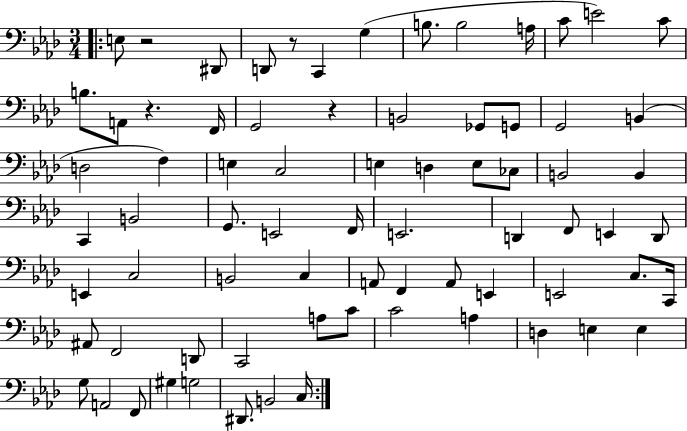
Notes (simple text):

E3/e R/h D#2/e D2/e R/e C2/q G3/q B3/e. B3/h A3/s C4/e E4/h C4/e B3/e. A2/e R/q. F2/s G2/h R/q B2/h Gb2/e G2/e G2/h B2/q D3/h F3/q E3/q C3/h E3/q D3/q E3/e Cb3/e B2/h B2/q C2/q B2/h G2/e. E2/h F2/s E2/h. D2/q F2/e E2/q D2/e E2/q C3/h B2/h C3/q A2/e F2/q A2/e E2/q E2/h C3/e. C2/s A#2/e F2/h D2/e C2/h A3/e C4/e C4/h A3/q D3/q E3/q E3/q G3/e A2/h F2/e G#3/q G3/h D#2/e. B2/h C3/s